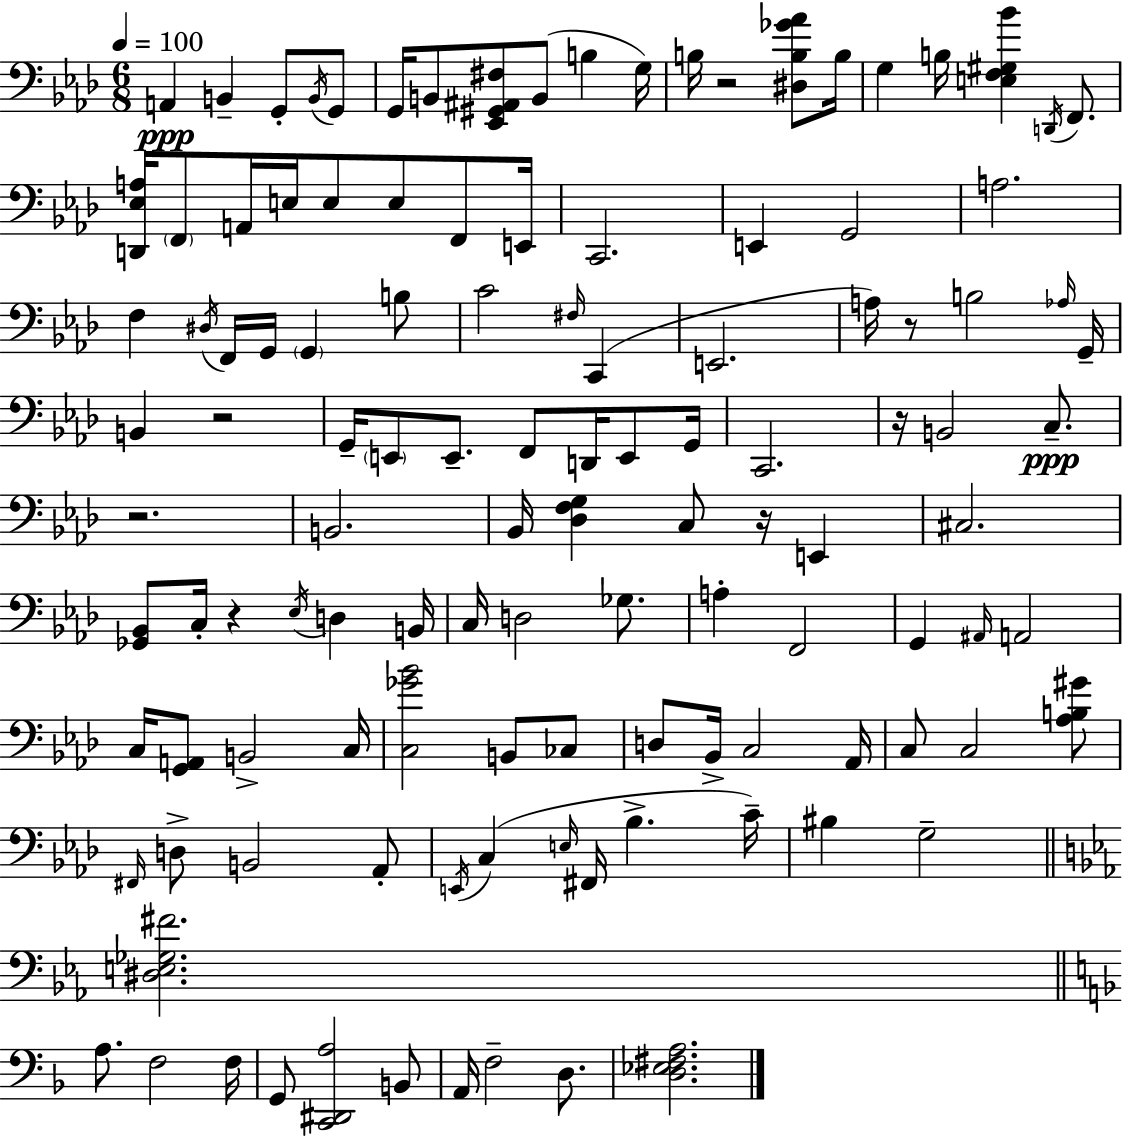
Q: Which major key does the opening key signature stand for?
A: Ab major